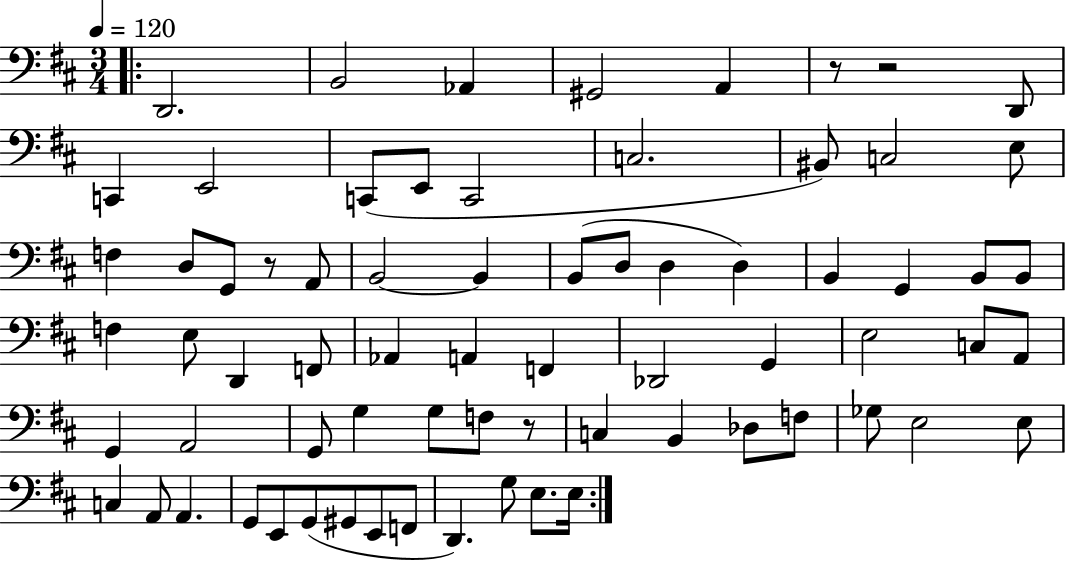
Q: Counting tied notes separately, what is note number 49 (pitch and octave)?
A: B2